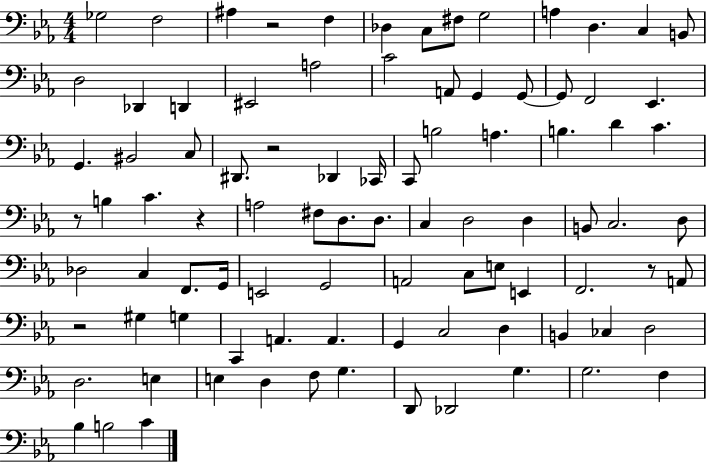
X:1
T:
M:4/4
L:1/8
K:Eb clef=bass
_G,4 F,4 | ^A,2 z4 F,2 | _D,2 C, ^F, G,4 | =A,2 D,3 C,2 =B,, |
D,4 _D,,2 =D,,2 | ^E,,4 =A,4 | C4 =A,, G,,2 G,,- | G,, F,,4 E,,3 |
G,,3 ^B,,4 C, | ^D,,3/2 z4 _D,,2 _C,,/2 | C,, =B,4 =A,3 | =B,3 D2 C3 |
z =B,2 C3 z2 | =A,4 ^F, D,3/2 D,3/2 | C,2 D,4 D,2 | =B,, C,6 D, |
_D,4 C,2 F,,3/2 G,,/2 | =E,,4 G,,4 | =A,,4 C, =E, =E,,2 | F,,6 z =A,, |
z4 ^G,2 =G,2 | C,,2 =A,,3 =A,,3 | G,,2 C,4 D,2 | =B,,2 _C,2 D,4 |
D,6 =E,2 | =E,2 D,2 F, G,3 | D,, _D,,4 G,3 | G,6 F,2 |
B,2 =B,4 C2 |]